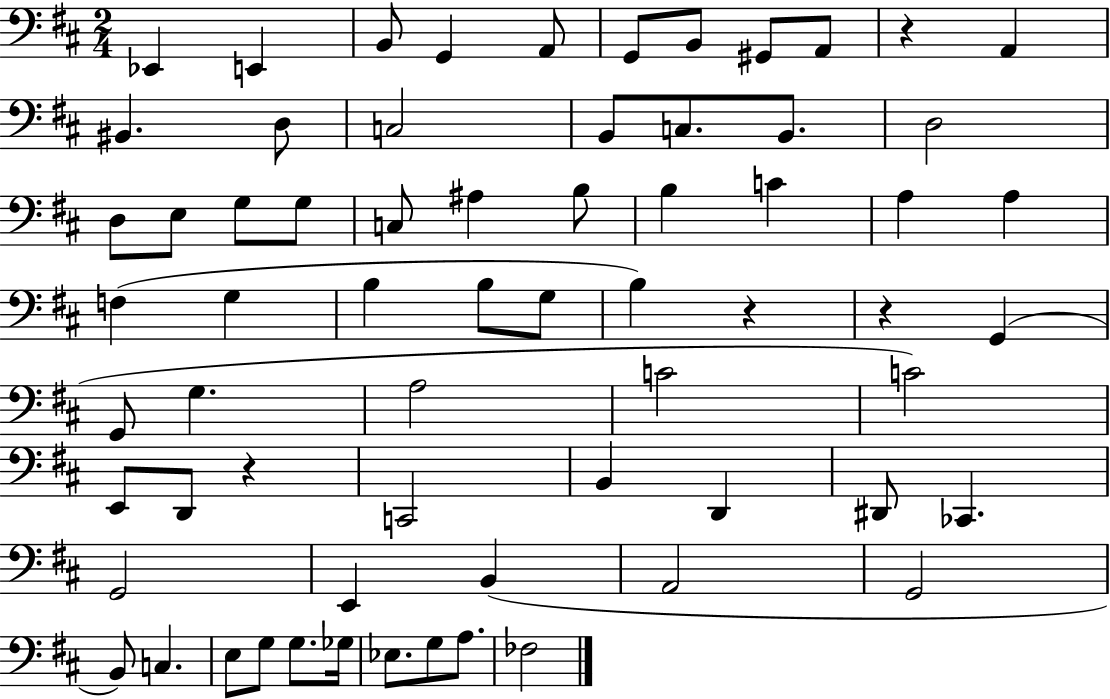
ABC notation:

X:1
T:
M:2/4
L:1/8
K:D clef=bass
_E,,2 =E,,2 | B,, G,,2 A,, | G,, B,, ^G,, A,, | z2 A,,2 |
^B,,3 D, | =C,4 | B,, =C,3/2 B,,3/2 | D,4 |
D, E, G, G, | =C, ^A,2 B, | B,2 =C2 | A,2 A,2 |
(=F,2 G,2 | B,2 B, G, | B,2) z2 | z2 (G,,2 |
G,, G,3 | A,4 | =C4 | =C4) |
E,, D,, z2 | =C,,4 | B,,2 D,,2 | ^D,, _C,,3 |
G,,4 | E,,2 (B,,2 | A,,4 | G,,4 |
B,,) =C,3 | E, G, G,3/2 _G,/2 | _E,3/2 G, A,3/2 | _F,4 |]